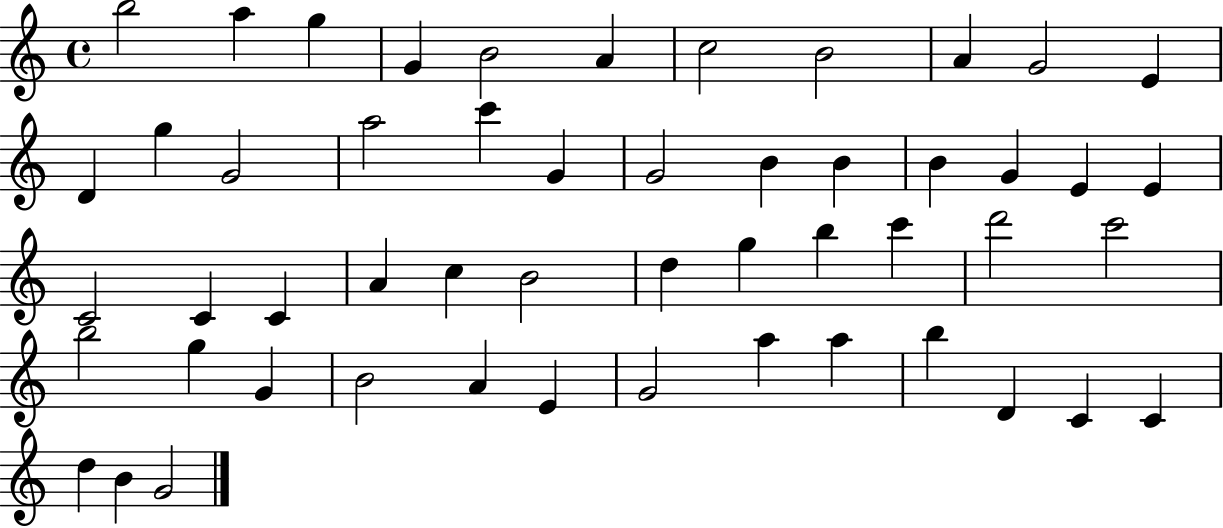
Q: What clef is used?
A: treble